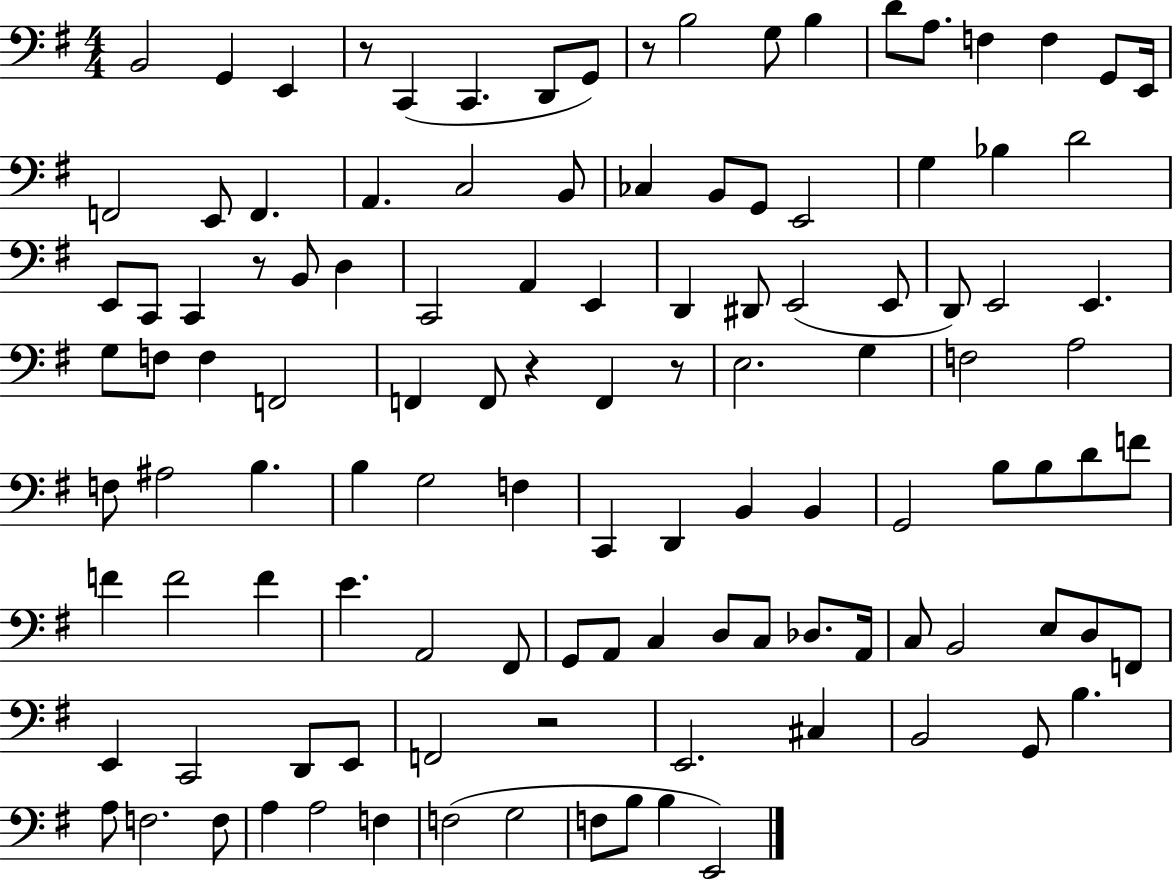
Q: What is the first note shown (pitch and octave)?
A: B2